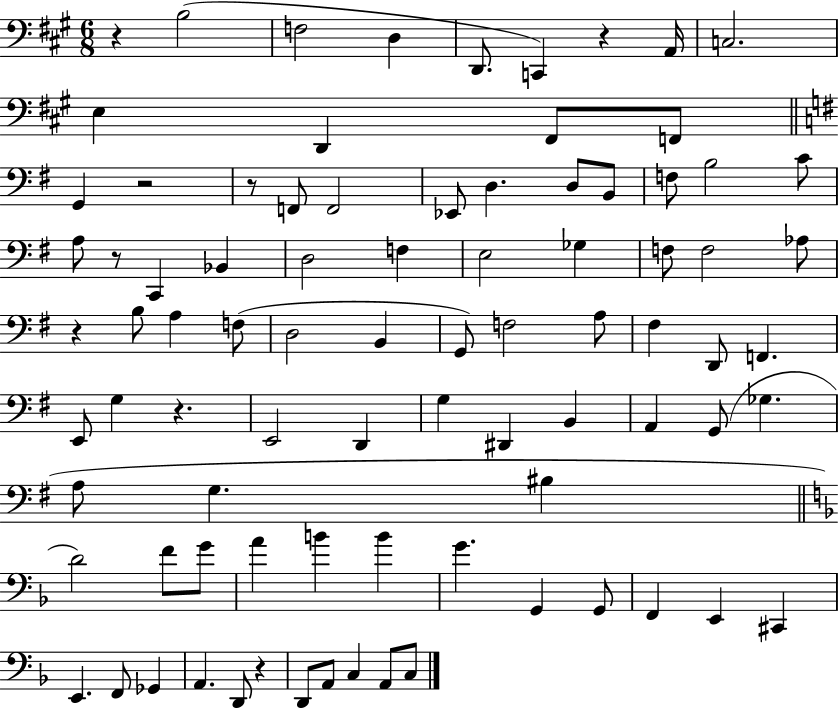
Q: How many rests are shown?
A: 8